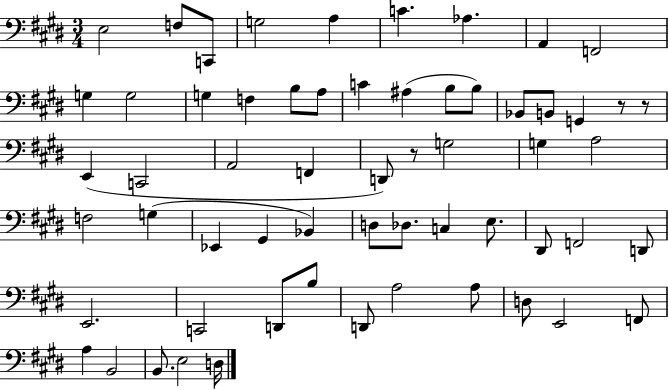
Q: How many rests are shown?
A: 3